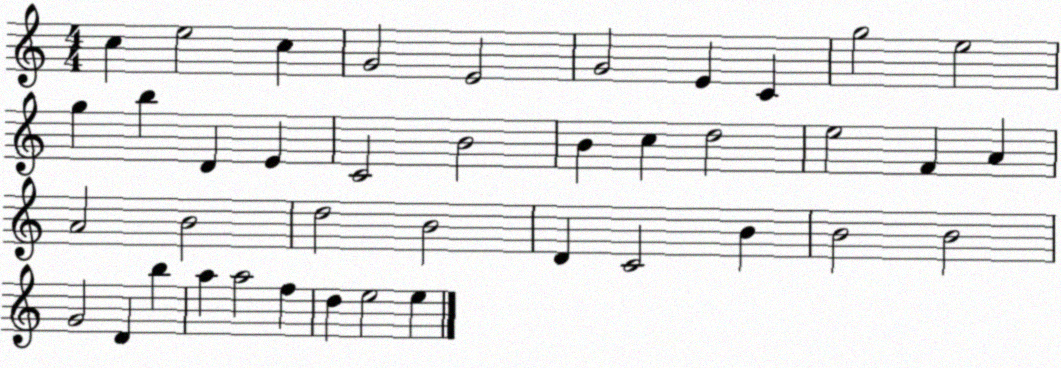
X:1
T:
M:4/4
L:1/8
K:C
c2 e4 c2 | G4 E4 | G4 E2 C2 | g4 e4 |
g2 b2 D2 E2 | C4 B4 | B2 c2 d4 | e4 F2 A2 |
A4 B4 | d4 B4 | D2 C4 B2 | B4 B4 |
G4 D2 b2 | a2 a4 f2 | d2 e4 e2 |]